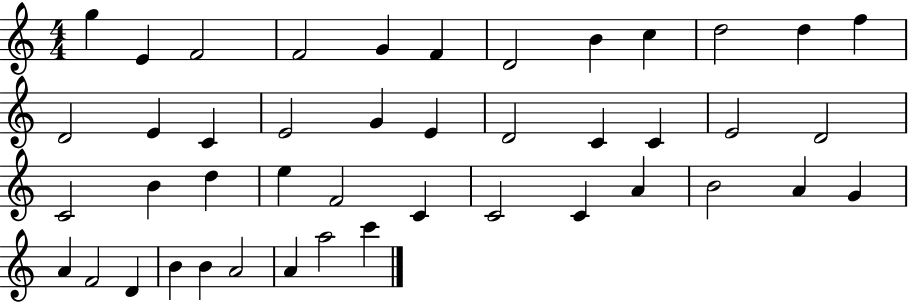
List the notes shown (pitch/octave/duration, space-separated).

G5/q E4/q F4/h F4/h G4/q F4/q D4/h B4/q C5/q D5/h D5/q F5/q D4/h E4/q C4/q E4/h G4/q E4/q D4/h C4/q C4/q E4/h D4/h C4/h B4/q D5/q E5/q F4/h C4/q C4/h C4/q A4/q B4/h A4/q G4/q A4/q F4/h D4/q B4/q B4/q A4/h A4/q A5/h C6/q